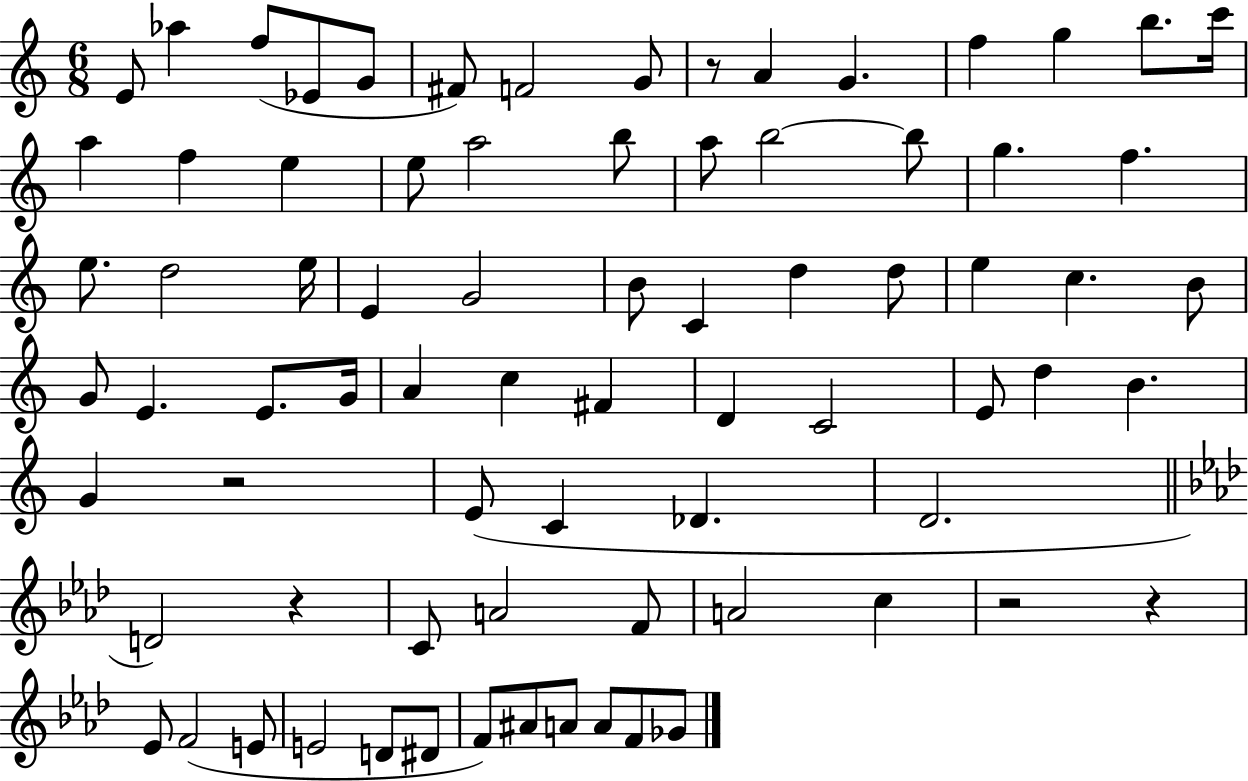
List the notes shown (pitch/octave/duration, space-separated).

E4/e Ab5/q F5/e Eb4/e G4/e F#4/e F4/h G4/e R/e A4/q G4/q. F5/q G5/q B5/e. C6/s A5/q F5/q E5/q E5/e A5/h B5/e A5/e B5/h B5/e G5/q. F5/q. E5/e. D5/h E5/s E4/q G4/h B4/e C4/q D5/q D5/e E5/q C5/q. B4/e G4/e E4/q. E4/e. G4/s A4/q C5/q F#4/q D4/q C4/h E4/e D5/q B4/q. G4/q R/h E4/e C4/q Db4/q. D4/h. D4/h R/q C4/e A4/h F4/e A4/h C5/q R/h R/q Eb4/e F4/h E4/e E4/h D4/e D#4/e F4/e A#4/e A4/e A4/e F4/e Gb4/e